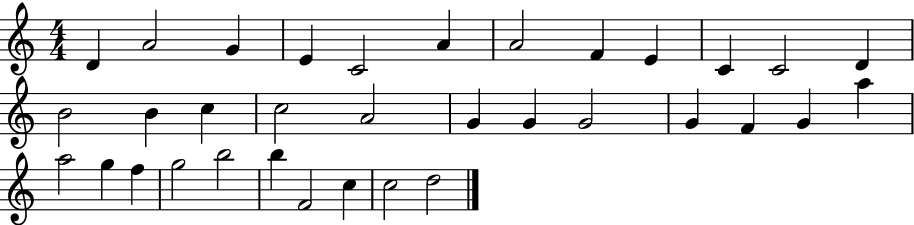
D4/q A4/h G4/q E4/q C4/h A4/q A4/h F4/q E4/q C4/q C4/h D4/q B4/h B4/q C5/q C5/h A4/h G4/q G4/q G4/h G4/q F4/q G4/q A5/q A5/h G5/q F5/q G5/h B5/h B5/q F4/h C5/q C5/h D5/h